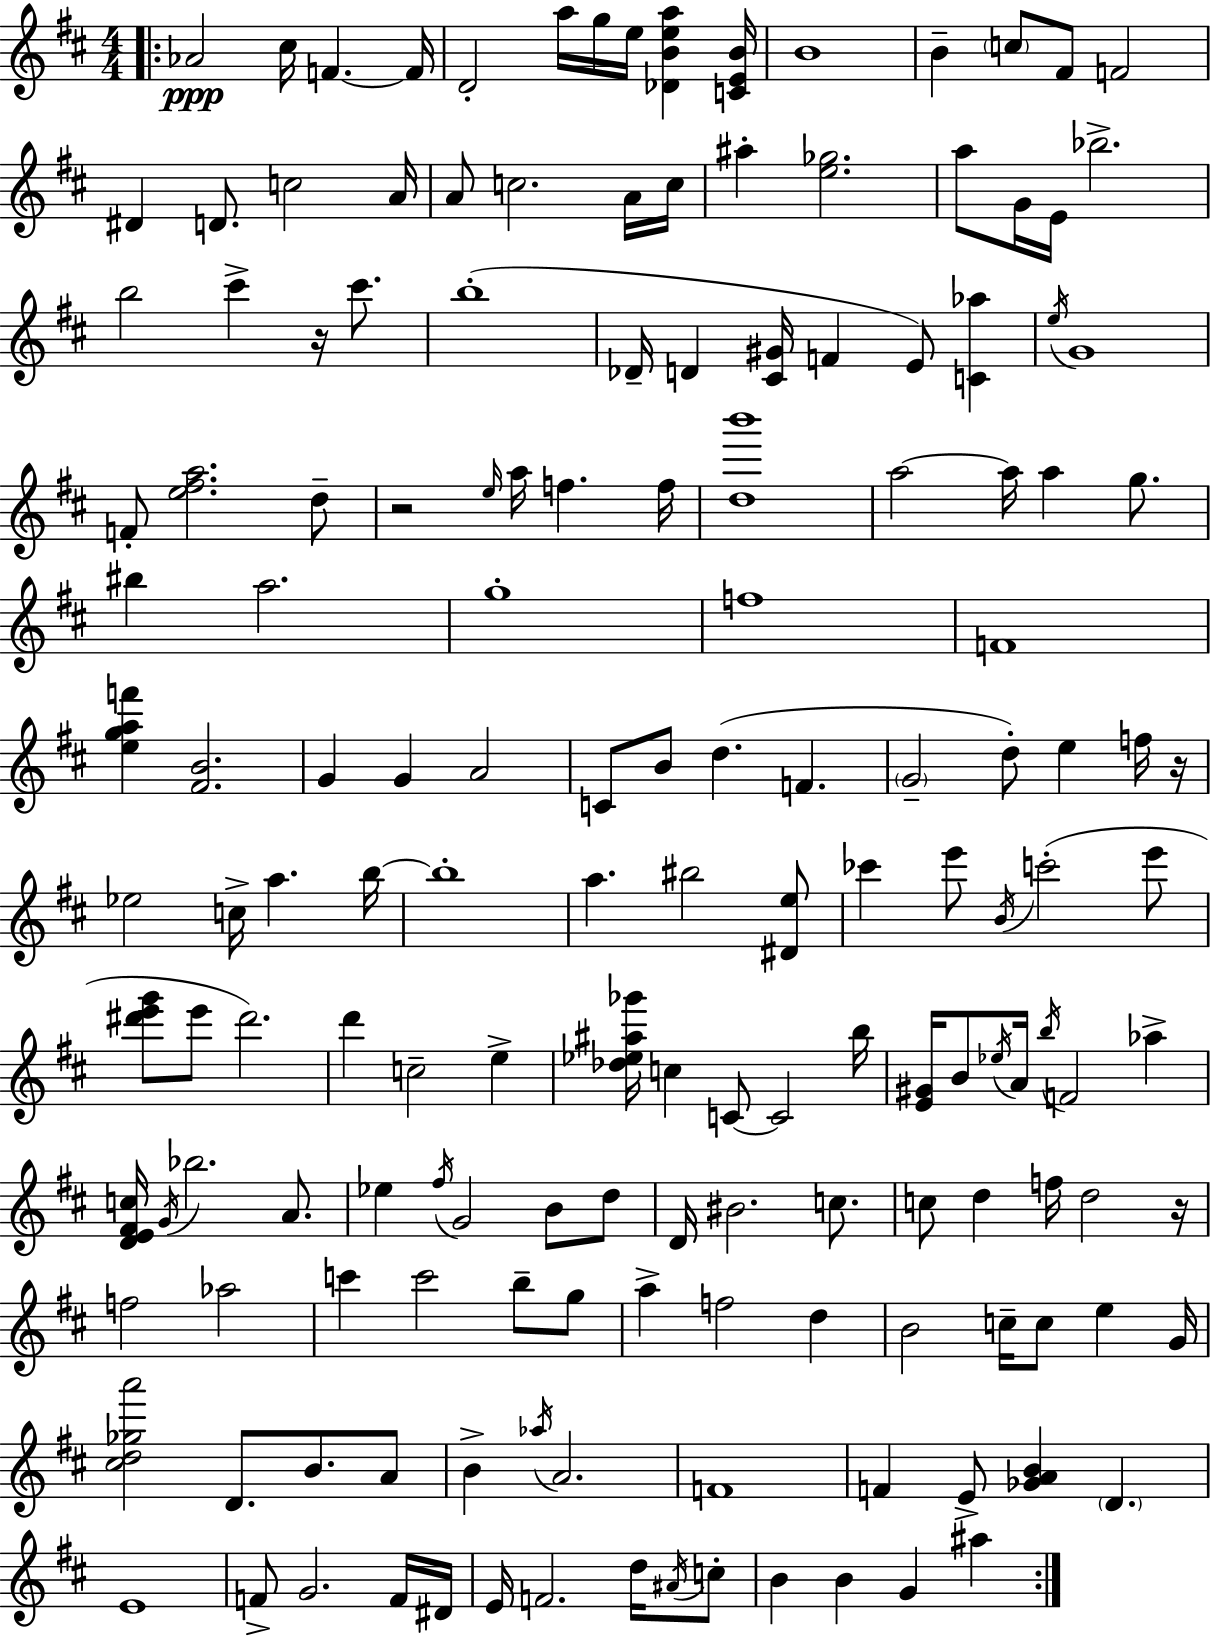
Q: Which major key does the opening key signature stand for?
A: D major